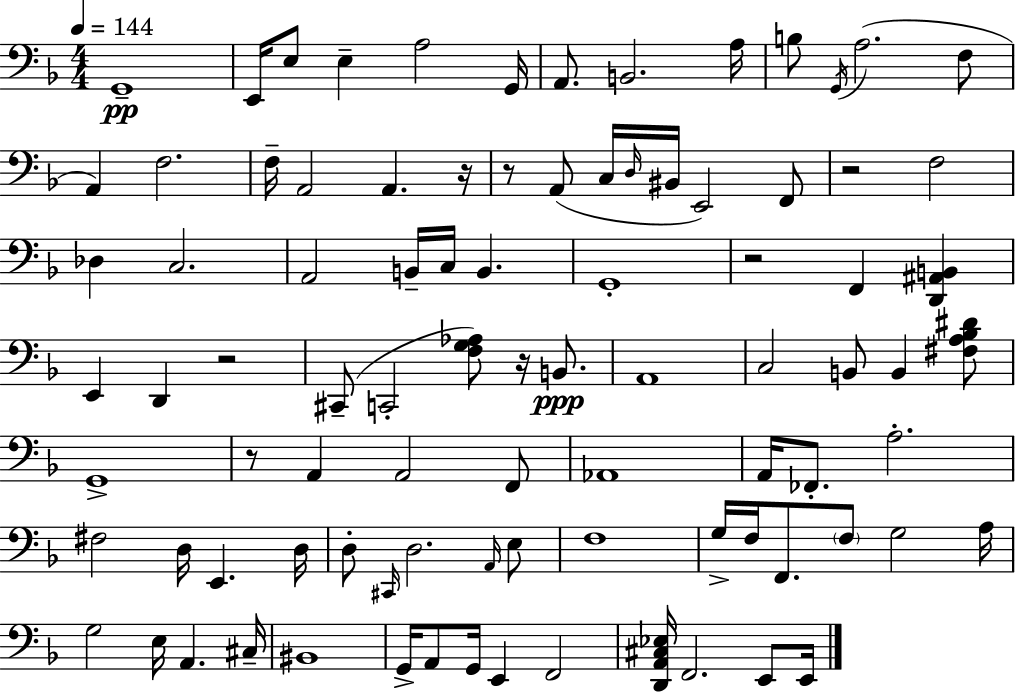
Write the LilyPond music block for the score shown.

{
  \clef bass
  \numericTimeSignature
  \time 4/4
  \key f \major
  \tempo 4 = 144
  g,1--\pp | e,16 e8 e4-- a2 g,16 | a,8. b,2. a16 | b8 \acciaccatura { g,16 } a2.( f8 | \break a,4) f2. | f16-- a,2 a,4. r16 | r8 a,8( c16 \grace { d16 } bis,16 e,2) f,8 | r2 f2 | \break des4 c2. | a,2 b,16-- c16 b,4. | g,1-. | r2 f,4 <d, ais, b,>4 | \break e,4 d,4 r2 | cis,8--( c,2-. <f g aes>8) r16 b,8.\ppp | a,1 | c2 b,8 b,4 <fis a bes dis'>8 | \break g,1-> | r8 a,4 a,2 f,8 | aes,1 | a,16 fes,8.-. a2.-. | \break fis2 d16 e,4. d16 | d8-. \grace { cis,16 } d2. \grace { a,16 } e8 | f1 | g16-> f16 f,8. \parenthesize f8 g2 a16 | \break g2 e16 a,4. cis16-- | bis,1 | g,16-> a,8 g,16 e,4 f,2 | <d, a, cis ees>16 f,2. e,8 e,16 | \break \bar "|."
}